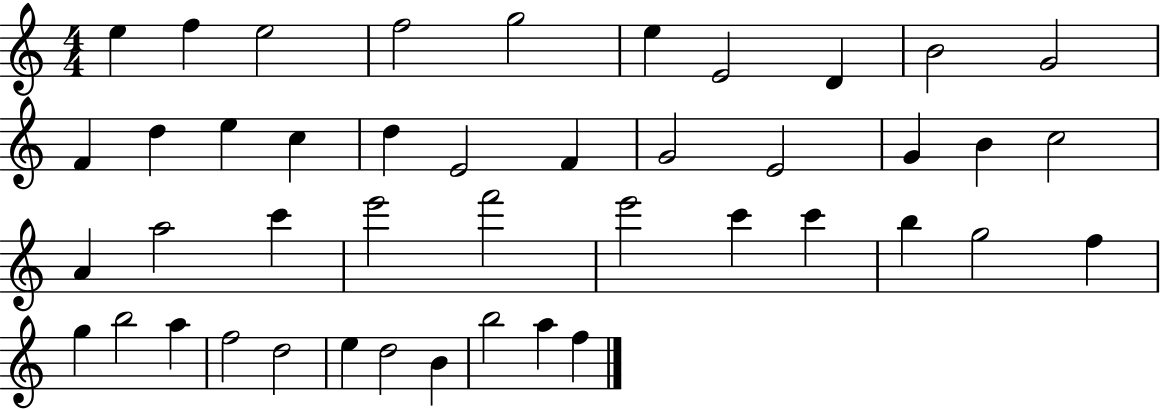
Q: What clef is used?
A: treble